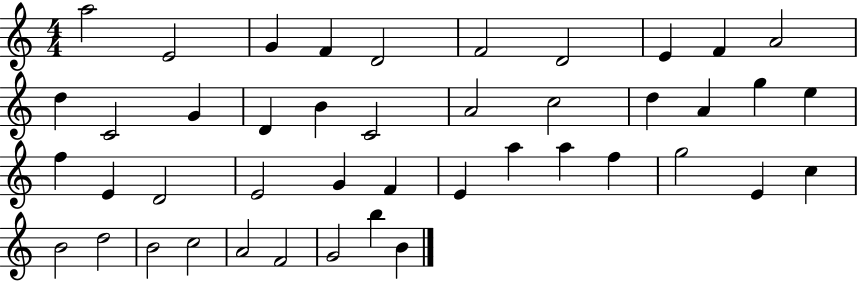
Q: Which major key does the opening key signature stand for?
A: C major